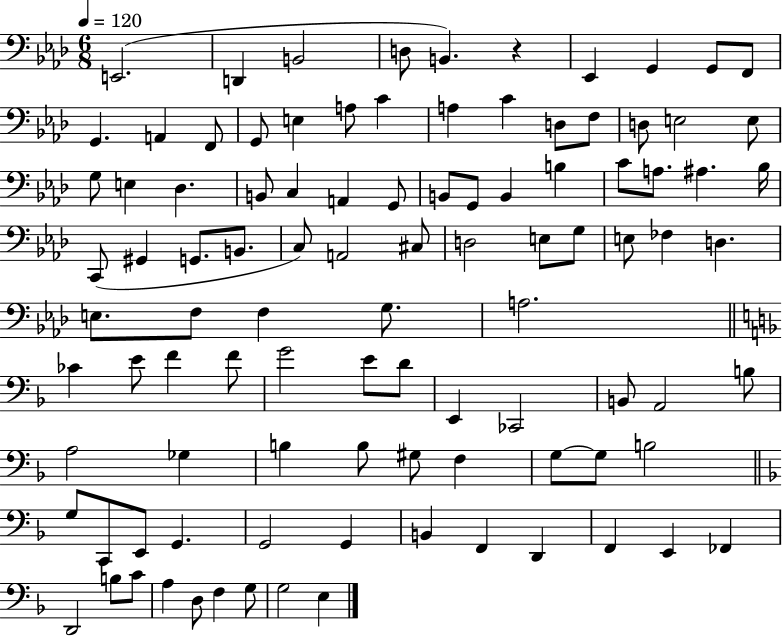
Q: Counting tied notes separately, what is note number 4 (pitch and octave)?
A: D3